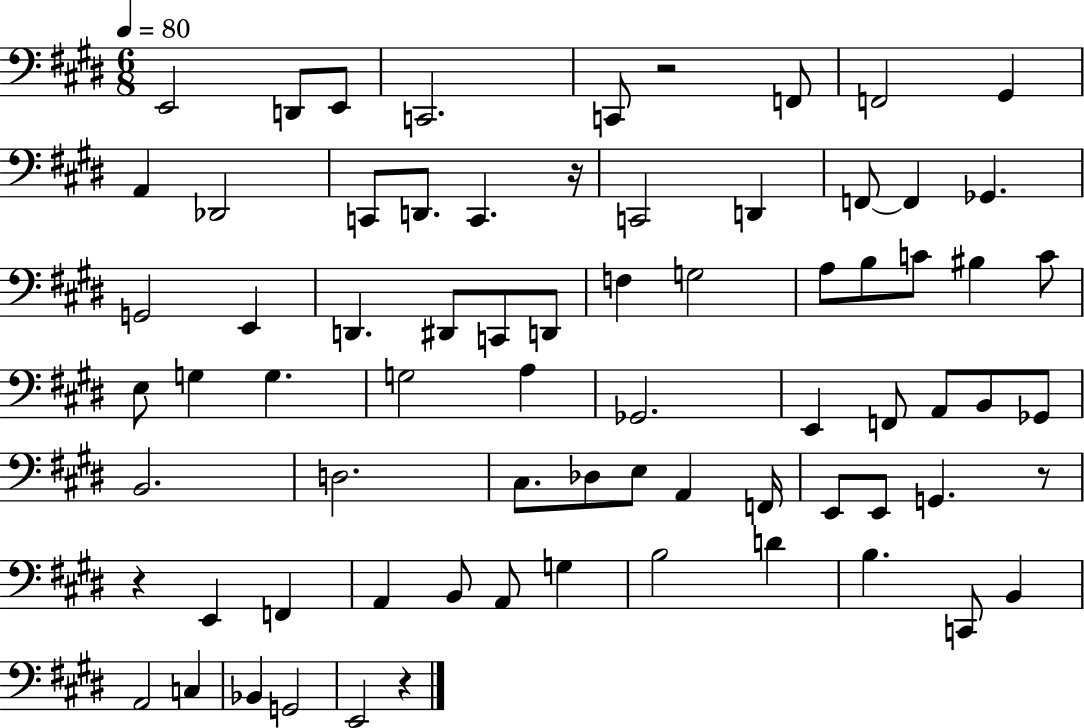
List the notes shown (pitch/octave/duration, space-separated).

E2/h D2/e E2/e C2/h. C2/e R/h F2/e F2/h G#2/q A2/q Db2/h C2/e D2/e. C2/q. R/s C2/h D2/q F2/e F2/q Gb2/q. G2/h E2/q D2/q. D#2/e C2/e D2/e F3/q G3/h A3/e B3/e C4/e B#3/q C4/e E3/e G3/q G3/q. G3/h A3/q Gb2/h. E2/q F2/e A2/e B2/e Gb2/e B2/h. D3/h. C#3/e. Db3/e E3/e A2/q F2/s E2/e E2/e G2/q. R/e R/q E2/q F2/q A2/q B2/e A2/e G3/q B3/h D4/q B3/q. C2/e B2/q A2/h C3/q Bb2/q G2/h E2/h R/q